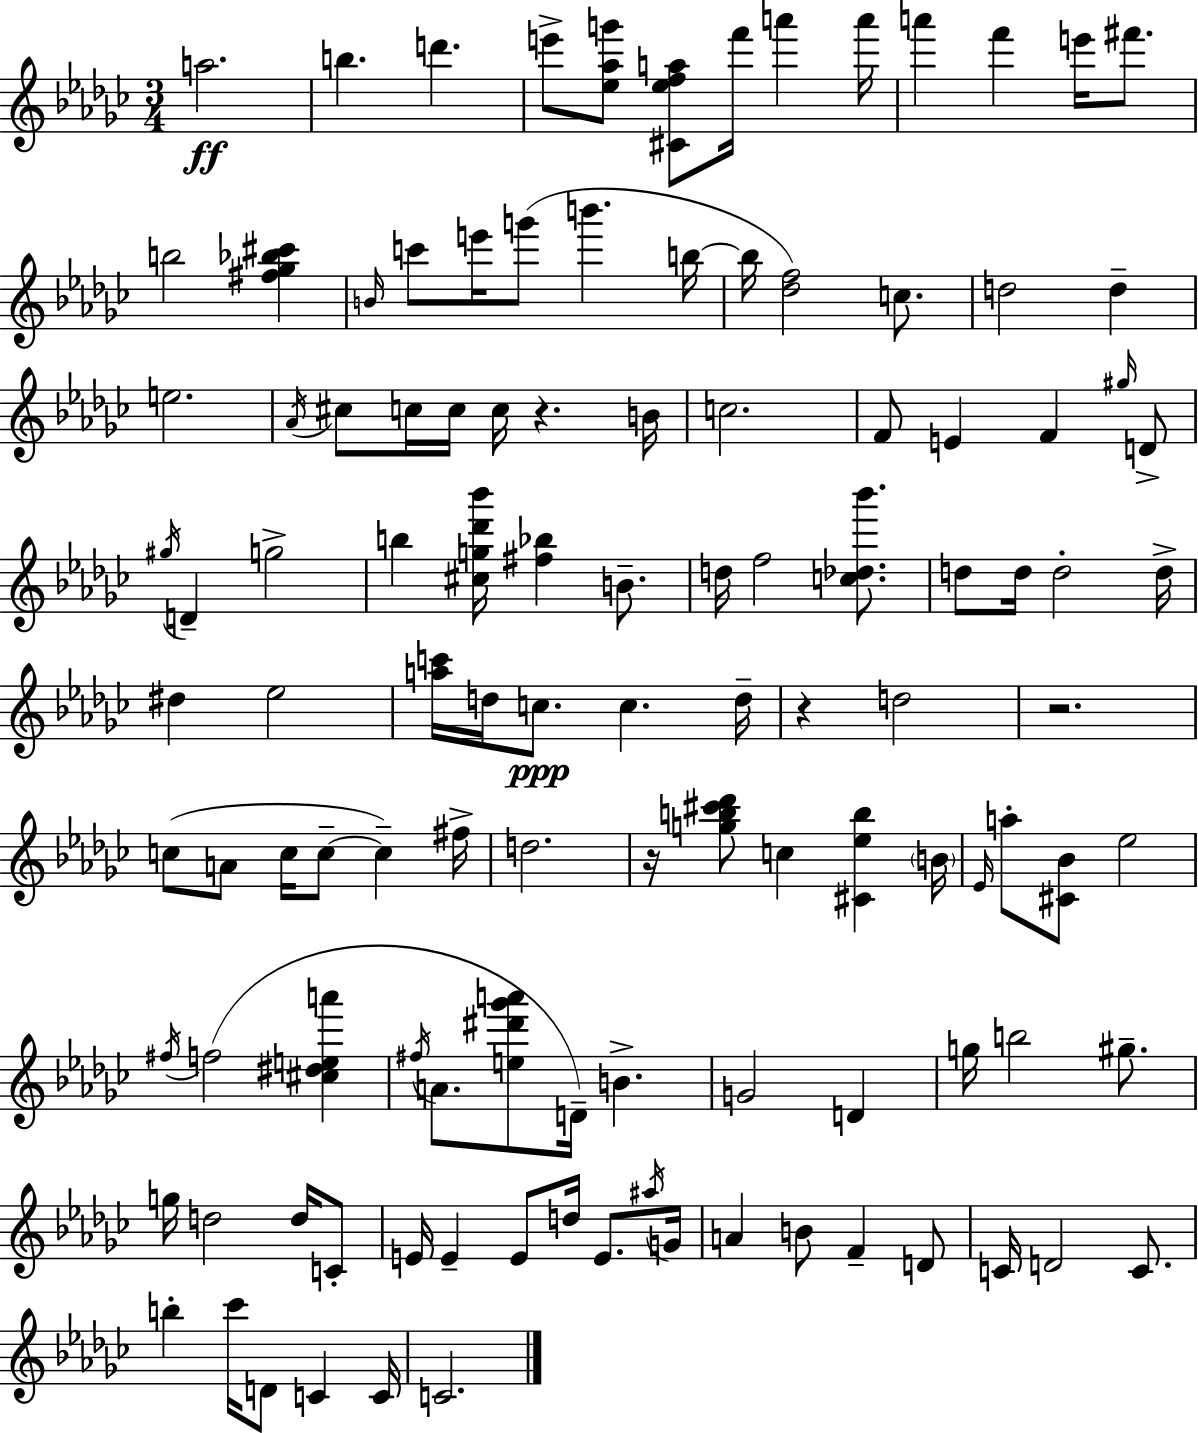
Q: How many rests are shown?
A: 4